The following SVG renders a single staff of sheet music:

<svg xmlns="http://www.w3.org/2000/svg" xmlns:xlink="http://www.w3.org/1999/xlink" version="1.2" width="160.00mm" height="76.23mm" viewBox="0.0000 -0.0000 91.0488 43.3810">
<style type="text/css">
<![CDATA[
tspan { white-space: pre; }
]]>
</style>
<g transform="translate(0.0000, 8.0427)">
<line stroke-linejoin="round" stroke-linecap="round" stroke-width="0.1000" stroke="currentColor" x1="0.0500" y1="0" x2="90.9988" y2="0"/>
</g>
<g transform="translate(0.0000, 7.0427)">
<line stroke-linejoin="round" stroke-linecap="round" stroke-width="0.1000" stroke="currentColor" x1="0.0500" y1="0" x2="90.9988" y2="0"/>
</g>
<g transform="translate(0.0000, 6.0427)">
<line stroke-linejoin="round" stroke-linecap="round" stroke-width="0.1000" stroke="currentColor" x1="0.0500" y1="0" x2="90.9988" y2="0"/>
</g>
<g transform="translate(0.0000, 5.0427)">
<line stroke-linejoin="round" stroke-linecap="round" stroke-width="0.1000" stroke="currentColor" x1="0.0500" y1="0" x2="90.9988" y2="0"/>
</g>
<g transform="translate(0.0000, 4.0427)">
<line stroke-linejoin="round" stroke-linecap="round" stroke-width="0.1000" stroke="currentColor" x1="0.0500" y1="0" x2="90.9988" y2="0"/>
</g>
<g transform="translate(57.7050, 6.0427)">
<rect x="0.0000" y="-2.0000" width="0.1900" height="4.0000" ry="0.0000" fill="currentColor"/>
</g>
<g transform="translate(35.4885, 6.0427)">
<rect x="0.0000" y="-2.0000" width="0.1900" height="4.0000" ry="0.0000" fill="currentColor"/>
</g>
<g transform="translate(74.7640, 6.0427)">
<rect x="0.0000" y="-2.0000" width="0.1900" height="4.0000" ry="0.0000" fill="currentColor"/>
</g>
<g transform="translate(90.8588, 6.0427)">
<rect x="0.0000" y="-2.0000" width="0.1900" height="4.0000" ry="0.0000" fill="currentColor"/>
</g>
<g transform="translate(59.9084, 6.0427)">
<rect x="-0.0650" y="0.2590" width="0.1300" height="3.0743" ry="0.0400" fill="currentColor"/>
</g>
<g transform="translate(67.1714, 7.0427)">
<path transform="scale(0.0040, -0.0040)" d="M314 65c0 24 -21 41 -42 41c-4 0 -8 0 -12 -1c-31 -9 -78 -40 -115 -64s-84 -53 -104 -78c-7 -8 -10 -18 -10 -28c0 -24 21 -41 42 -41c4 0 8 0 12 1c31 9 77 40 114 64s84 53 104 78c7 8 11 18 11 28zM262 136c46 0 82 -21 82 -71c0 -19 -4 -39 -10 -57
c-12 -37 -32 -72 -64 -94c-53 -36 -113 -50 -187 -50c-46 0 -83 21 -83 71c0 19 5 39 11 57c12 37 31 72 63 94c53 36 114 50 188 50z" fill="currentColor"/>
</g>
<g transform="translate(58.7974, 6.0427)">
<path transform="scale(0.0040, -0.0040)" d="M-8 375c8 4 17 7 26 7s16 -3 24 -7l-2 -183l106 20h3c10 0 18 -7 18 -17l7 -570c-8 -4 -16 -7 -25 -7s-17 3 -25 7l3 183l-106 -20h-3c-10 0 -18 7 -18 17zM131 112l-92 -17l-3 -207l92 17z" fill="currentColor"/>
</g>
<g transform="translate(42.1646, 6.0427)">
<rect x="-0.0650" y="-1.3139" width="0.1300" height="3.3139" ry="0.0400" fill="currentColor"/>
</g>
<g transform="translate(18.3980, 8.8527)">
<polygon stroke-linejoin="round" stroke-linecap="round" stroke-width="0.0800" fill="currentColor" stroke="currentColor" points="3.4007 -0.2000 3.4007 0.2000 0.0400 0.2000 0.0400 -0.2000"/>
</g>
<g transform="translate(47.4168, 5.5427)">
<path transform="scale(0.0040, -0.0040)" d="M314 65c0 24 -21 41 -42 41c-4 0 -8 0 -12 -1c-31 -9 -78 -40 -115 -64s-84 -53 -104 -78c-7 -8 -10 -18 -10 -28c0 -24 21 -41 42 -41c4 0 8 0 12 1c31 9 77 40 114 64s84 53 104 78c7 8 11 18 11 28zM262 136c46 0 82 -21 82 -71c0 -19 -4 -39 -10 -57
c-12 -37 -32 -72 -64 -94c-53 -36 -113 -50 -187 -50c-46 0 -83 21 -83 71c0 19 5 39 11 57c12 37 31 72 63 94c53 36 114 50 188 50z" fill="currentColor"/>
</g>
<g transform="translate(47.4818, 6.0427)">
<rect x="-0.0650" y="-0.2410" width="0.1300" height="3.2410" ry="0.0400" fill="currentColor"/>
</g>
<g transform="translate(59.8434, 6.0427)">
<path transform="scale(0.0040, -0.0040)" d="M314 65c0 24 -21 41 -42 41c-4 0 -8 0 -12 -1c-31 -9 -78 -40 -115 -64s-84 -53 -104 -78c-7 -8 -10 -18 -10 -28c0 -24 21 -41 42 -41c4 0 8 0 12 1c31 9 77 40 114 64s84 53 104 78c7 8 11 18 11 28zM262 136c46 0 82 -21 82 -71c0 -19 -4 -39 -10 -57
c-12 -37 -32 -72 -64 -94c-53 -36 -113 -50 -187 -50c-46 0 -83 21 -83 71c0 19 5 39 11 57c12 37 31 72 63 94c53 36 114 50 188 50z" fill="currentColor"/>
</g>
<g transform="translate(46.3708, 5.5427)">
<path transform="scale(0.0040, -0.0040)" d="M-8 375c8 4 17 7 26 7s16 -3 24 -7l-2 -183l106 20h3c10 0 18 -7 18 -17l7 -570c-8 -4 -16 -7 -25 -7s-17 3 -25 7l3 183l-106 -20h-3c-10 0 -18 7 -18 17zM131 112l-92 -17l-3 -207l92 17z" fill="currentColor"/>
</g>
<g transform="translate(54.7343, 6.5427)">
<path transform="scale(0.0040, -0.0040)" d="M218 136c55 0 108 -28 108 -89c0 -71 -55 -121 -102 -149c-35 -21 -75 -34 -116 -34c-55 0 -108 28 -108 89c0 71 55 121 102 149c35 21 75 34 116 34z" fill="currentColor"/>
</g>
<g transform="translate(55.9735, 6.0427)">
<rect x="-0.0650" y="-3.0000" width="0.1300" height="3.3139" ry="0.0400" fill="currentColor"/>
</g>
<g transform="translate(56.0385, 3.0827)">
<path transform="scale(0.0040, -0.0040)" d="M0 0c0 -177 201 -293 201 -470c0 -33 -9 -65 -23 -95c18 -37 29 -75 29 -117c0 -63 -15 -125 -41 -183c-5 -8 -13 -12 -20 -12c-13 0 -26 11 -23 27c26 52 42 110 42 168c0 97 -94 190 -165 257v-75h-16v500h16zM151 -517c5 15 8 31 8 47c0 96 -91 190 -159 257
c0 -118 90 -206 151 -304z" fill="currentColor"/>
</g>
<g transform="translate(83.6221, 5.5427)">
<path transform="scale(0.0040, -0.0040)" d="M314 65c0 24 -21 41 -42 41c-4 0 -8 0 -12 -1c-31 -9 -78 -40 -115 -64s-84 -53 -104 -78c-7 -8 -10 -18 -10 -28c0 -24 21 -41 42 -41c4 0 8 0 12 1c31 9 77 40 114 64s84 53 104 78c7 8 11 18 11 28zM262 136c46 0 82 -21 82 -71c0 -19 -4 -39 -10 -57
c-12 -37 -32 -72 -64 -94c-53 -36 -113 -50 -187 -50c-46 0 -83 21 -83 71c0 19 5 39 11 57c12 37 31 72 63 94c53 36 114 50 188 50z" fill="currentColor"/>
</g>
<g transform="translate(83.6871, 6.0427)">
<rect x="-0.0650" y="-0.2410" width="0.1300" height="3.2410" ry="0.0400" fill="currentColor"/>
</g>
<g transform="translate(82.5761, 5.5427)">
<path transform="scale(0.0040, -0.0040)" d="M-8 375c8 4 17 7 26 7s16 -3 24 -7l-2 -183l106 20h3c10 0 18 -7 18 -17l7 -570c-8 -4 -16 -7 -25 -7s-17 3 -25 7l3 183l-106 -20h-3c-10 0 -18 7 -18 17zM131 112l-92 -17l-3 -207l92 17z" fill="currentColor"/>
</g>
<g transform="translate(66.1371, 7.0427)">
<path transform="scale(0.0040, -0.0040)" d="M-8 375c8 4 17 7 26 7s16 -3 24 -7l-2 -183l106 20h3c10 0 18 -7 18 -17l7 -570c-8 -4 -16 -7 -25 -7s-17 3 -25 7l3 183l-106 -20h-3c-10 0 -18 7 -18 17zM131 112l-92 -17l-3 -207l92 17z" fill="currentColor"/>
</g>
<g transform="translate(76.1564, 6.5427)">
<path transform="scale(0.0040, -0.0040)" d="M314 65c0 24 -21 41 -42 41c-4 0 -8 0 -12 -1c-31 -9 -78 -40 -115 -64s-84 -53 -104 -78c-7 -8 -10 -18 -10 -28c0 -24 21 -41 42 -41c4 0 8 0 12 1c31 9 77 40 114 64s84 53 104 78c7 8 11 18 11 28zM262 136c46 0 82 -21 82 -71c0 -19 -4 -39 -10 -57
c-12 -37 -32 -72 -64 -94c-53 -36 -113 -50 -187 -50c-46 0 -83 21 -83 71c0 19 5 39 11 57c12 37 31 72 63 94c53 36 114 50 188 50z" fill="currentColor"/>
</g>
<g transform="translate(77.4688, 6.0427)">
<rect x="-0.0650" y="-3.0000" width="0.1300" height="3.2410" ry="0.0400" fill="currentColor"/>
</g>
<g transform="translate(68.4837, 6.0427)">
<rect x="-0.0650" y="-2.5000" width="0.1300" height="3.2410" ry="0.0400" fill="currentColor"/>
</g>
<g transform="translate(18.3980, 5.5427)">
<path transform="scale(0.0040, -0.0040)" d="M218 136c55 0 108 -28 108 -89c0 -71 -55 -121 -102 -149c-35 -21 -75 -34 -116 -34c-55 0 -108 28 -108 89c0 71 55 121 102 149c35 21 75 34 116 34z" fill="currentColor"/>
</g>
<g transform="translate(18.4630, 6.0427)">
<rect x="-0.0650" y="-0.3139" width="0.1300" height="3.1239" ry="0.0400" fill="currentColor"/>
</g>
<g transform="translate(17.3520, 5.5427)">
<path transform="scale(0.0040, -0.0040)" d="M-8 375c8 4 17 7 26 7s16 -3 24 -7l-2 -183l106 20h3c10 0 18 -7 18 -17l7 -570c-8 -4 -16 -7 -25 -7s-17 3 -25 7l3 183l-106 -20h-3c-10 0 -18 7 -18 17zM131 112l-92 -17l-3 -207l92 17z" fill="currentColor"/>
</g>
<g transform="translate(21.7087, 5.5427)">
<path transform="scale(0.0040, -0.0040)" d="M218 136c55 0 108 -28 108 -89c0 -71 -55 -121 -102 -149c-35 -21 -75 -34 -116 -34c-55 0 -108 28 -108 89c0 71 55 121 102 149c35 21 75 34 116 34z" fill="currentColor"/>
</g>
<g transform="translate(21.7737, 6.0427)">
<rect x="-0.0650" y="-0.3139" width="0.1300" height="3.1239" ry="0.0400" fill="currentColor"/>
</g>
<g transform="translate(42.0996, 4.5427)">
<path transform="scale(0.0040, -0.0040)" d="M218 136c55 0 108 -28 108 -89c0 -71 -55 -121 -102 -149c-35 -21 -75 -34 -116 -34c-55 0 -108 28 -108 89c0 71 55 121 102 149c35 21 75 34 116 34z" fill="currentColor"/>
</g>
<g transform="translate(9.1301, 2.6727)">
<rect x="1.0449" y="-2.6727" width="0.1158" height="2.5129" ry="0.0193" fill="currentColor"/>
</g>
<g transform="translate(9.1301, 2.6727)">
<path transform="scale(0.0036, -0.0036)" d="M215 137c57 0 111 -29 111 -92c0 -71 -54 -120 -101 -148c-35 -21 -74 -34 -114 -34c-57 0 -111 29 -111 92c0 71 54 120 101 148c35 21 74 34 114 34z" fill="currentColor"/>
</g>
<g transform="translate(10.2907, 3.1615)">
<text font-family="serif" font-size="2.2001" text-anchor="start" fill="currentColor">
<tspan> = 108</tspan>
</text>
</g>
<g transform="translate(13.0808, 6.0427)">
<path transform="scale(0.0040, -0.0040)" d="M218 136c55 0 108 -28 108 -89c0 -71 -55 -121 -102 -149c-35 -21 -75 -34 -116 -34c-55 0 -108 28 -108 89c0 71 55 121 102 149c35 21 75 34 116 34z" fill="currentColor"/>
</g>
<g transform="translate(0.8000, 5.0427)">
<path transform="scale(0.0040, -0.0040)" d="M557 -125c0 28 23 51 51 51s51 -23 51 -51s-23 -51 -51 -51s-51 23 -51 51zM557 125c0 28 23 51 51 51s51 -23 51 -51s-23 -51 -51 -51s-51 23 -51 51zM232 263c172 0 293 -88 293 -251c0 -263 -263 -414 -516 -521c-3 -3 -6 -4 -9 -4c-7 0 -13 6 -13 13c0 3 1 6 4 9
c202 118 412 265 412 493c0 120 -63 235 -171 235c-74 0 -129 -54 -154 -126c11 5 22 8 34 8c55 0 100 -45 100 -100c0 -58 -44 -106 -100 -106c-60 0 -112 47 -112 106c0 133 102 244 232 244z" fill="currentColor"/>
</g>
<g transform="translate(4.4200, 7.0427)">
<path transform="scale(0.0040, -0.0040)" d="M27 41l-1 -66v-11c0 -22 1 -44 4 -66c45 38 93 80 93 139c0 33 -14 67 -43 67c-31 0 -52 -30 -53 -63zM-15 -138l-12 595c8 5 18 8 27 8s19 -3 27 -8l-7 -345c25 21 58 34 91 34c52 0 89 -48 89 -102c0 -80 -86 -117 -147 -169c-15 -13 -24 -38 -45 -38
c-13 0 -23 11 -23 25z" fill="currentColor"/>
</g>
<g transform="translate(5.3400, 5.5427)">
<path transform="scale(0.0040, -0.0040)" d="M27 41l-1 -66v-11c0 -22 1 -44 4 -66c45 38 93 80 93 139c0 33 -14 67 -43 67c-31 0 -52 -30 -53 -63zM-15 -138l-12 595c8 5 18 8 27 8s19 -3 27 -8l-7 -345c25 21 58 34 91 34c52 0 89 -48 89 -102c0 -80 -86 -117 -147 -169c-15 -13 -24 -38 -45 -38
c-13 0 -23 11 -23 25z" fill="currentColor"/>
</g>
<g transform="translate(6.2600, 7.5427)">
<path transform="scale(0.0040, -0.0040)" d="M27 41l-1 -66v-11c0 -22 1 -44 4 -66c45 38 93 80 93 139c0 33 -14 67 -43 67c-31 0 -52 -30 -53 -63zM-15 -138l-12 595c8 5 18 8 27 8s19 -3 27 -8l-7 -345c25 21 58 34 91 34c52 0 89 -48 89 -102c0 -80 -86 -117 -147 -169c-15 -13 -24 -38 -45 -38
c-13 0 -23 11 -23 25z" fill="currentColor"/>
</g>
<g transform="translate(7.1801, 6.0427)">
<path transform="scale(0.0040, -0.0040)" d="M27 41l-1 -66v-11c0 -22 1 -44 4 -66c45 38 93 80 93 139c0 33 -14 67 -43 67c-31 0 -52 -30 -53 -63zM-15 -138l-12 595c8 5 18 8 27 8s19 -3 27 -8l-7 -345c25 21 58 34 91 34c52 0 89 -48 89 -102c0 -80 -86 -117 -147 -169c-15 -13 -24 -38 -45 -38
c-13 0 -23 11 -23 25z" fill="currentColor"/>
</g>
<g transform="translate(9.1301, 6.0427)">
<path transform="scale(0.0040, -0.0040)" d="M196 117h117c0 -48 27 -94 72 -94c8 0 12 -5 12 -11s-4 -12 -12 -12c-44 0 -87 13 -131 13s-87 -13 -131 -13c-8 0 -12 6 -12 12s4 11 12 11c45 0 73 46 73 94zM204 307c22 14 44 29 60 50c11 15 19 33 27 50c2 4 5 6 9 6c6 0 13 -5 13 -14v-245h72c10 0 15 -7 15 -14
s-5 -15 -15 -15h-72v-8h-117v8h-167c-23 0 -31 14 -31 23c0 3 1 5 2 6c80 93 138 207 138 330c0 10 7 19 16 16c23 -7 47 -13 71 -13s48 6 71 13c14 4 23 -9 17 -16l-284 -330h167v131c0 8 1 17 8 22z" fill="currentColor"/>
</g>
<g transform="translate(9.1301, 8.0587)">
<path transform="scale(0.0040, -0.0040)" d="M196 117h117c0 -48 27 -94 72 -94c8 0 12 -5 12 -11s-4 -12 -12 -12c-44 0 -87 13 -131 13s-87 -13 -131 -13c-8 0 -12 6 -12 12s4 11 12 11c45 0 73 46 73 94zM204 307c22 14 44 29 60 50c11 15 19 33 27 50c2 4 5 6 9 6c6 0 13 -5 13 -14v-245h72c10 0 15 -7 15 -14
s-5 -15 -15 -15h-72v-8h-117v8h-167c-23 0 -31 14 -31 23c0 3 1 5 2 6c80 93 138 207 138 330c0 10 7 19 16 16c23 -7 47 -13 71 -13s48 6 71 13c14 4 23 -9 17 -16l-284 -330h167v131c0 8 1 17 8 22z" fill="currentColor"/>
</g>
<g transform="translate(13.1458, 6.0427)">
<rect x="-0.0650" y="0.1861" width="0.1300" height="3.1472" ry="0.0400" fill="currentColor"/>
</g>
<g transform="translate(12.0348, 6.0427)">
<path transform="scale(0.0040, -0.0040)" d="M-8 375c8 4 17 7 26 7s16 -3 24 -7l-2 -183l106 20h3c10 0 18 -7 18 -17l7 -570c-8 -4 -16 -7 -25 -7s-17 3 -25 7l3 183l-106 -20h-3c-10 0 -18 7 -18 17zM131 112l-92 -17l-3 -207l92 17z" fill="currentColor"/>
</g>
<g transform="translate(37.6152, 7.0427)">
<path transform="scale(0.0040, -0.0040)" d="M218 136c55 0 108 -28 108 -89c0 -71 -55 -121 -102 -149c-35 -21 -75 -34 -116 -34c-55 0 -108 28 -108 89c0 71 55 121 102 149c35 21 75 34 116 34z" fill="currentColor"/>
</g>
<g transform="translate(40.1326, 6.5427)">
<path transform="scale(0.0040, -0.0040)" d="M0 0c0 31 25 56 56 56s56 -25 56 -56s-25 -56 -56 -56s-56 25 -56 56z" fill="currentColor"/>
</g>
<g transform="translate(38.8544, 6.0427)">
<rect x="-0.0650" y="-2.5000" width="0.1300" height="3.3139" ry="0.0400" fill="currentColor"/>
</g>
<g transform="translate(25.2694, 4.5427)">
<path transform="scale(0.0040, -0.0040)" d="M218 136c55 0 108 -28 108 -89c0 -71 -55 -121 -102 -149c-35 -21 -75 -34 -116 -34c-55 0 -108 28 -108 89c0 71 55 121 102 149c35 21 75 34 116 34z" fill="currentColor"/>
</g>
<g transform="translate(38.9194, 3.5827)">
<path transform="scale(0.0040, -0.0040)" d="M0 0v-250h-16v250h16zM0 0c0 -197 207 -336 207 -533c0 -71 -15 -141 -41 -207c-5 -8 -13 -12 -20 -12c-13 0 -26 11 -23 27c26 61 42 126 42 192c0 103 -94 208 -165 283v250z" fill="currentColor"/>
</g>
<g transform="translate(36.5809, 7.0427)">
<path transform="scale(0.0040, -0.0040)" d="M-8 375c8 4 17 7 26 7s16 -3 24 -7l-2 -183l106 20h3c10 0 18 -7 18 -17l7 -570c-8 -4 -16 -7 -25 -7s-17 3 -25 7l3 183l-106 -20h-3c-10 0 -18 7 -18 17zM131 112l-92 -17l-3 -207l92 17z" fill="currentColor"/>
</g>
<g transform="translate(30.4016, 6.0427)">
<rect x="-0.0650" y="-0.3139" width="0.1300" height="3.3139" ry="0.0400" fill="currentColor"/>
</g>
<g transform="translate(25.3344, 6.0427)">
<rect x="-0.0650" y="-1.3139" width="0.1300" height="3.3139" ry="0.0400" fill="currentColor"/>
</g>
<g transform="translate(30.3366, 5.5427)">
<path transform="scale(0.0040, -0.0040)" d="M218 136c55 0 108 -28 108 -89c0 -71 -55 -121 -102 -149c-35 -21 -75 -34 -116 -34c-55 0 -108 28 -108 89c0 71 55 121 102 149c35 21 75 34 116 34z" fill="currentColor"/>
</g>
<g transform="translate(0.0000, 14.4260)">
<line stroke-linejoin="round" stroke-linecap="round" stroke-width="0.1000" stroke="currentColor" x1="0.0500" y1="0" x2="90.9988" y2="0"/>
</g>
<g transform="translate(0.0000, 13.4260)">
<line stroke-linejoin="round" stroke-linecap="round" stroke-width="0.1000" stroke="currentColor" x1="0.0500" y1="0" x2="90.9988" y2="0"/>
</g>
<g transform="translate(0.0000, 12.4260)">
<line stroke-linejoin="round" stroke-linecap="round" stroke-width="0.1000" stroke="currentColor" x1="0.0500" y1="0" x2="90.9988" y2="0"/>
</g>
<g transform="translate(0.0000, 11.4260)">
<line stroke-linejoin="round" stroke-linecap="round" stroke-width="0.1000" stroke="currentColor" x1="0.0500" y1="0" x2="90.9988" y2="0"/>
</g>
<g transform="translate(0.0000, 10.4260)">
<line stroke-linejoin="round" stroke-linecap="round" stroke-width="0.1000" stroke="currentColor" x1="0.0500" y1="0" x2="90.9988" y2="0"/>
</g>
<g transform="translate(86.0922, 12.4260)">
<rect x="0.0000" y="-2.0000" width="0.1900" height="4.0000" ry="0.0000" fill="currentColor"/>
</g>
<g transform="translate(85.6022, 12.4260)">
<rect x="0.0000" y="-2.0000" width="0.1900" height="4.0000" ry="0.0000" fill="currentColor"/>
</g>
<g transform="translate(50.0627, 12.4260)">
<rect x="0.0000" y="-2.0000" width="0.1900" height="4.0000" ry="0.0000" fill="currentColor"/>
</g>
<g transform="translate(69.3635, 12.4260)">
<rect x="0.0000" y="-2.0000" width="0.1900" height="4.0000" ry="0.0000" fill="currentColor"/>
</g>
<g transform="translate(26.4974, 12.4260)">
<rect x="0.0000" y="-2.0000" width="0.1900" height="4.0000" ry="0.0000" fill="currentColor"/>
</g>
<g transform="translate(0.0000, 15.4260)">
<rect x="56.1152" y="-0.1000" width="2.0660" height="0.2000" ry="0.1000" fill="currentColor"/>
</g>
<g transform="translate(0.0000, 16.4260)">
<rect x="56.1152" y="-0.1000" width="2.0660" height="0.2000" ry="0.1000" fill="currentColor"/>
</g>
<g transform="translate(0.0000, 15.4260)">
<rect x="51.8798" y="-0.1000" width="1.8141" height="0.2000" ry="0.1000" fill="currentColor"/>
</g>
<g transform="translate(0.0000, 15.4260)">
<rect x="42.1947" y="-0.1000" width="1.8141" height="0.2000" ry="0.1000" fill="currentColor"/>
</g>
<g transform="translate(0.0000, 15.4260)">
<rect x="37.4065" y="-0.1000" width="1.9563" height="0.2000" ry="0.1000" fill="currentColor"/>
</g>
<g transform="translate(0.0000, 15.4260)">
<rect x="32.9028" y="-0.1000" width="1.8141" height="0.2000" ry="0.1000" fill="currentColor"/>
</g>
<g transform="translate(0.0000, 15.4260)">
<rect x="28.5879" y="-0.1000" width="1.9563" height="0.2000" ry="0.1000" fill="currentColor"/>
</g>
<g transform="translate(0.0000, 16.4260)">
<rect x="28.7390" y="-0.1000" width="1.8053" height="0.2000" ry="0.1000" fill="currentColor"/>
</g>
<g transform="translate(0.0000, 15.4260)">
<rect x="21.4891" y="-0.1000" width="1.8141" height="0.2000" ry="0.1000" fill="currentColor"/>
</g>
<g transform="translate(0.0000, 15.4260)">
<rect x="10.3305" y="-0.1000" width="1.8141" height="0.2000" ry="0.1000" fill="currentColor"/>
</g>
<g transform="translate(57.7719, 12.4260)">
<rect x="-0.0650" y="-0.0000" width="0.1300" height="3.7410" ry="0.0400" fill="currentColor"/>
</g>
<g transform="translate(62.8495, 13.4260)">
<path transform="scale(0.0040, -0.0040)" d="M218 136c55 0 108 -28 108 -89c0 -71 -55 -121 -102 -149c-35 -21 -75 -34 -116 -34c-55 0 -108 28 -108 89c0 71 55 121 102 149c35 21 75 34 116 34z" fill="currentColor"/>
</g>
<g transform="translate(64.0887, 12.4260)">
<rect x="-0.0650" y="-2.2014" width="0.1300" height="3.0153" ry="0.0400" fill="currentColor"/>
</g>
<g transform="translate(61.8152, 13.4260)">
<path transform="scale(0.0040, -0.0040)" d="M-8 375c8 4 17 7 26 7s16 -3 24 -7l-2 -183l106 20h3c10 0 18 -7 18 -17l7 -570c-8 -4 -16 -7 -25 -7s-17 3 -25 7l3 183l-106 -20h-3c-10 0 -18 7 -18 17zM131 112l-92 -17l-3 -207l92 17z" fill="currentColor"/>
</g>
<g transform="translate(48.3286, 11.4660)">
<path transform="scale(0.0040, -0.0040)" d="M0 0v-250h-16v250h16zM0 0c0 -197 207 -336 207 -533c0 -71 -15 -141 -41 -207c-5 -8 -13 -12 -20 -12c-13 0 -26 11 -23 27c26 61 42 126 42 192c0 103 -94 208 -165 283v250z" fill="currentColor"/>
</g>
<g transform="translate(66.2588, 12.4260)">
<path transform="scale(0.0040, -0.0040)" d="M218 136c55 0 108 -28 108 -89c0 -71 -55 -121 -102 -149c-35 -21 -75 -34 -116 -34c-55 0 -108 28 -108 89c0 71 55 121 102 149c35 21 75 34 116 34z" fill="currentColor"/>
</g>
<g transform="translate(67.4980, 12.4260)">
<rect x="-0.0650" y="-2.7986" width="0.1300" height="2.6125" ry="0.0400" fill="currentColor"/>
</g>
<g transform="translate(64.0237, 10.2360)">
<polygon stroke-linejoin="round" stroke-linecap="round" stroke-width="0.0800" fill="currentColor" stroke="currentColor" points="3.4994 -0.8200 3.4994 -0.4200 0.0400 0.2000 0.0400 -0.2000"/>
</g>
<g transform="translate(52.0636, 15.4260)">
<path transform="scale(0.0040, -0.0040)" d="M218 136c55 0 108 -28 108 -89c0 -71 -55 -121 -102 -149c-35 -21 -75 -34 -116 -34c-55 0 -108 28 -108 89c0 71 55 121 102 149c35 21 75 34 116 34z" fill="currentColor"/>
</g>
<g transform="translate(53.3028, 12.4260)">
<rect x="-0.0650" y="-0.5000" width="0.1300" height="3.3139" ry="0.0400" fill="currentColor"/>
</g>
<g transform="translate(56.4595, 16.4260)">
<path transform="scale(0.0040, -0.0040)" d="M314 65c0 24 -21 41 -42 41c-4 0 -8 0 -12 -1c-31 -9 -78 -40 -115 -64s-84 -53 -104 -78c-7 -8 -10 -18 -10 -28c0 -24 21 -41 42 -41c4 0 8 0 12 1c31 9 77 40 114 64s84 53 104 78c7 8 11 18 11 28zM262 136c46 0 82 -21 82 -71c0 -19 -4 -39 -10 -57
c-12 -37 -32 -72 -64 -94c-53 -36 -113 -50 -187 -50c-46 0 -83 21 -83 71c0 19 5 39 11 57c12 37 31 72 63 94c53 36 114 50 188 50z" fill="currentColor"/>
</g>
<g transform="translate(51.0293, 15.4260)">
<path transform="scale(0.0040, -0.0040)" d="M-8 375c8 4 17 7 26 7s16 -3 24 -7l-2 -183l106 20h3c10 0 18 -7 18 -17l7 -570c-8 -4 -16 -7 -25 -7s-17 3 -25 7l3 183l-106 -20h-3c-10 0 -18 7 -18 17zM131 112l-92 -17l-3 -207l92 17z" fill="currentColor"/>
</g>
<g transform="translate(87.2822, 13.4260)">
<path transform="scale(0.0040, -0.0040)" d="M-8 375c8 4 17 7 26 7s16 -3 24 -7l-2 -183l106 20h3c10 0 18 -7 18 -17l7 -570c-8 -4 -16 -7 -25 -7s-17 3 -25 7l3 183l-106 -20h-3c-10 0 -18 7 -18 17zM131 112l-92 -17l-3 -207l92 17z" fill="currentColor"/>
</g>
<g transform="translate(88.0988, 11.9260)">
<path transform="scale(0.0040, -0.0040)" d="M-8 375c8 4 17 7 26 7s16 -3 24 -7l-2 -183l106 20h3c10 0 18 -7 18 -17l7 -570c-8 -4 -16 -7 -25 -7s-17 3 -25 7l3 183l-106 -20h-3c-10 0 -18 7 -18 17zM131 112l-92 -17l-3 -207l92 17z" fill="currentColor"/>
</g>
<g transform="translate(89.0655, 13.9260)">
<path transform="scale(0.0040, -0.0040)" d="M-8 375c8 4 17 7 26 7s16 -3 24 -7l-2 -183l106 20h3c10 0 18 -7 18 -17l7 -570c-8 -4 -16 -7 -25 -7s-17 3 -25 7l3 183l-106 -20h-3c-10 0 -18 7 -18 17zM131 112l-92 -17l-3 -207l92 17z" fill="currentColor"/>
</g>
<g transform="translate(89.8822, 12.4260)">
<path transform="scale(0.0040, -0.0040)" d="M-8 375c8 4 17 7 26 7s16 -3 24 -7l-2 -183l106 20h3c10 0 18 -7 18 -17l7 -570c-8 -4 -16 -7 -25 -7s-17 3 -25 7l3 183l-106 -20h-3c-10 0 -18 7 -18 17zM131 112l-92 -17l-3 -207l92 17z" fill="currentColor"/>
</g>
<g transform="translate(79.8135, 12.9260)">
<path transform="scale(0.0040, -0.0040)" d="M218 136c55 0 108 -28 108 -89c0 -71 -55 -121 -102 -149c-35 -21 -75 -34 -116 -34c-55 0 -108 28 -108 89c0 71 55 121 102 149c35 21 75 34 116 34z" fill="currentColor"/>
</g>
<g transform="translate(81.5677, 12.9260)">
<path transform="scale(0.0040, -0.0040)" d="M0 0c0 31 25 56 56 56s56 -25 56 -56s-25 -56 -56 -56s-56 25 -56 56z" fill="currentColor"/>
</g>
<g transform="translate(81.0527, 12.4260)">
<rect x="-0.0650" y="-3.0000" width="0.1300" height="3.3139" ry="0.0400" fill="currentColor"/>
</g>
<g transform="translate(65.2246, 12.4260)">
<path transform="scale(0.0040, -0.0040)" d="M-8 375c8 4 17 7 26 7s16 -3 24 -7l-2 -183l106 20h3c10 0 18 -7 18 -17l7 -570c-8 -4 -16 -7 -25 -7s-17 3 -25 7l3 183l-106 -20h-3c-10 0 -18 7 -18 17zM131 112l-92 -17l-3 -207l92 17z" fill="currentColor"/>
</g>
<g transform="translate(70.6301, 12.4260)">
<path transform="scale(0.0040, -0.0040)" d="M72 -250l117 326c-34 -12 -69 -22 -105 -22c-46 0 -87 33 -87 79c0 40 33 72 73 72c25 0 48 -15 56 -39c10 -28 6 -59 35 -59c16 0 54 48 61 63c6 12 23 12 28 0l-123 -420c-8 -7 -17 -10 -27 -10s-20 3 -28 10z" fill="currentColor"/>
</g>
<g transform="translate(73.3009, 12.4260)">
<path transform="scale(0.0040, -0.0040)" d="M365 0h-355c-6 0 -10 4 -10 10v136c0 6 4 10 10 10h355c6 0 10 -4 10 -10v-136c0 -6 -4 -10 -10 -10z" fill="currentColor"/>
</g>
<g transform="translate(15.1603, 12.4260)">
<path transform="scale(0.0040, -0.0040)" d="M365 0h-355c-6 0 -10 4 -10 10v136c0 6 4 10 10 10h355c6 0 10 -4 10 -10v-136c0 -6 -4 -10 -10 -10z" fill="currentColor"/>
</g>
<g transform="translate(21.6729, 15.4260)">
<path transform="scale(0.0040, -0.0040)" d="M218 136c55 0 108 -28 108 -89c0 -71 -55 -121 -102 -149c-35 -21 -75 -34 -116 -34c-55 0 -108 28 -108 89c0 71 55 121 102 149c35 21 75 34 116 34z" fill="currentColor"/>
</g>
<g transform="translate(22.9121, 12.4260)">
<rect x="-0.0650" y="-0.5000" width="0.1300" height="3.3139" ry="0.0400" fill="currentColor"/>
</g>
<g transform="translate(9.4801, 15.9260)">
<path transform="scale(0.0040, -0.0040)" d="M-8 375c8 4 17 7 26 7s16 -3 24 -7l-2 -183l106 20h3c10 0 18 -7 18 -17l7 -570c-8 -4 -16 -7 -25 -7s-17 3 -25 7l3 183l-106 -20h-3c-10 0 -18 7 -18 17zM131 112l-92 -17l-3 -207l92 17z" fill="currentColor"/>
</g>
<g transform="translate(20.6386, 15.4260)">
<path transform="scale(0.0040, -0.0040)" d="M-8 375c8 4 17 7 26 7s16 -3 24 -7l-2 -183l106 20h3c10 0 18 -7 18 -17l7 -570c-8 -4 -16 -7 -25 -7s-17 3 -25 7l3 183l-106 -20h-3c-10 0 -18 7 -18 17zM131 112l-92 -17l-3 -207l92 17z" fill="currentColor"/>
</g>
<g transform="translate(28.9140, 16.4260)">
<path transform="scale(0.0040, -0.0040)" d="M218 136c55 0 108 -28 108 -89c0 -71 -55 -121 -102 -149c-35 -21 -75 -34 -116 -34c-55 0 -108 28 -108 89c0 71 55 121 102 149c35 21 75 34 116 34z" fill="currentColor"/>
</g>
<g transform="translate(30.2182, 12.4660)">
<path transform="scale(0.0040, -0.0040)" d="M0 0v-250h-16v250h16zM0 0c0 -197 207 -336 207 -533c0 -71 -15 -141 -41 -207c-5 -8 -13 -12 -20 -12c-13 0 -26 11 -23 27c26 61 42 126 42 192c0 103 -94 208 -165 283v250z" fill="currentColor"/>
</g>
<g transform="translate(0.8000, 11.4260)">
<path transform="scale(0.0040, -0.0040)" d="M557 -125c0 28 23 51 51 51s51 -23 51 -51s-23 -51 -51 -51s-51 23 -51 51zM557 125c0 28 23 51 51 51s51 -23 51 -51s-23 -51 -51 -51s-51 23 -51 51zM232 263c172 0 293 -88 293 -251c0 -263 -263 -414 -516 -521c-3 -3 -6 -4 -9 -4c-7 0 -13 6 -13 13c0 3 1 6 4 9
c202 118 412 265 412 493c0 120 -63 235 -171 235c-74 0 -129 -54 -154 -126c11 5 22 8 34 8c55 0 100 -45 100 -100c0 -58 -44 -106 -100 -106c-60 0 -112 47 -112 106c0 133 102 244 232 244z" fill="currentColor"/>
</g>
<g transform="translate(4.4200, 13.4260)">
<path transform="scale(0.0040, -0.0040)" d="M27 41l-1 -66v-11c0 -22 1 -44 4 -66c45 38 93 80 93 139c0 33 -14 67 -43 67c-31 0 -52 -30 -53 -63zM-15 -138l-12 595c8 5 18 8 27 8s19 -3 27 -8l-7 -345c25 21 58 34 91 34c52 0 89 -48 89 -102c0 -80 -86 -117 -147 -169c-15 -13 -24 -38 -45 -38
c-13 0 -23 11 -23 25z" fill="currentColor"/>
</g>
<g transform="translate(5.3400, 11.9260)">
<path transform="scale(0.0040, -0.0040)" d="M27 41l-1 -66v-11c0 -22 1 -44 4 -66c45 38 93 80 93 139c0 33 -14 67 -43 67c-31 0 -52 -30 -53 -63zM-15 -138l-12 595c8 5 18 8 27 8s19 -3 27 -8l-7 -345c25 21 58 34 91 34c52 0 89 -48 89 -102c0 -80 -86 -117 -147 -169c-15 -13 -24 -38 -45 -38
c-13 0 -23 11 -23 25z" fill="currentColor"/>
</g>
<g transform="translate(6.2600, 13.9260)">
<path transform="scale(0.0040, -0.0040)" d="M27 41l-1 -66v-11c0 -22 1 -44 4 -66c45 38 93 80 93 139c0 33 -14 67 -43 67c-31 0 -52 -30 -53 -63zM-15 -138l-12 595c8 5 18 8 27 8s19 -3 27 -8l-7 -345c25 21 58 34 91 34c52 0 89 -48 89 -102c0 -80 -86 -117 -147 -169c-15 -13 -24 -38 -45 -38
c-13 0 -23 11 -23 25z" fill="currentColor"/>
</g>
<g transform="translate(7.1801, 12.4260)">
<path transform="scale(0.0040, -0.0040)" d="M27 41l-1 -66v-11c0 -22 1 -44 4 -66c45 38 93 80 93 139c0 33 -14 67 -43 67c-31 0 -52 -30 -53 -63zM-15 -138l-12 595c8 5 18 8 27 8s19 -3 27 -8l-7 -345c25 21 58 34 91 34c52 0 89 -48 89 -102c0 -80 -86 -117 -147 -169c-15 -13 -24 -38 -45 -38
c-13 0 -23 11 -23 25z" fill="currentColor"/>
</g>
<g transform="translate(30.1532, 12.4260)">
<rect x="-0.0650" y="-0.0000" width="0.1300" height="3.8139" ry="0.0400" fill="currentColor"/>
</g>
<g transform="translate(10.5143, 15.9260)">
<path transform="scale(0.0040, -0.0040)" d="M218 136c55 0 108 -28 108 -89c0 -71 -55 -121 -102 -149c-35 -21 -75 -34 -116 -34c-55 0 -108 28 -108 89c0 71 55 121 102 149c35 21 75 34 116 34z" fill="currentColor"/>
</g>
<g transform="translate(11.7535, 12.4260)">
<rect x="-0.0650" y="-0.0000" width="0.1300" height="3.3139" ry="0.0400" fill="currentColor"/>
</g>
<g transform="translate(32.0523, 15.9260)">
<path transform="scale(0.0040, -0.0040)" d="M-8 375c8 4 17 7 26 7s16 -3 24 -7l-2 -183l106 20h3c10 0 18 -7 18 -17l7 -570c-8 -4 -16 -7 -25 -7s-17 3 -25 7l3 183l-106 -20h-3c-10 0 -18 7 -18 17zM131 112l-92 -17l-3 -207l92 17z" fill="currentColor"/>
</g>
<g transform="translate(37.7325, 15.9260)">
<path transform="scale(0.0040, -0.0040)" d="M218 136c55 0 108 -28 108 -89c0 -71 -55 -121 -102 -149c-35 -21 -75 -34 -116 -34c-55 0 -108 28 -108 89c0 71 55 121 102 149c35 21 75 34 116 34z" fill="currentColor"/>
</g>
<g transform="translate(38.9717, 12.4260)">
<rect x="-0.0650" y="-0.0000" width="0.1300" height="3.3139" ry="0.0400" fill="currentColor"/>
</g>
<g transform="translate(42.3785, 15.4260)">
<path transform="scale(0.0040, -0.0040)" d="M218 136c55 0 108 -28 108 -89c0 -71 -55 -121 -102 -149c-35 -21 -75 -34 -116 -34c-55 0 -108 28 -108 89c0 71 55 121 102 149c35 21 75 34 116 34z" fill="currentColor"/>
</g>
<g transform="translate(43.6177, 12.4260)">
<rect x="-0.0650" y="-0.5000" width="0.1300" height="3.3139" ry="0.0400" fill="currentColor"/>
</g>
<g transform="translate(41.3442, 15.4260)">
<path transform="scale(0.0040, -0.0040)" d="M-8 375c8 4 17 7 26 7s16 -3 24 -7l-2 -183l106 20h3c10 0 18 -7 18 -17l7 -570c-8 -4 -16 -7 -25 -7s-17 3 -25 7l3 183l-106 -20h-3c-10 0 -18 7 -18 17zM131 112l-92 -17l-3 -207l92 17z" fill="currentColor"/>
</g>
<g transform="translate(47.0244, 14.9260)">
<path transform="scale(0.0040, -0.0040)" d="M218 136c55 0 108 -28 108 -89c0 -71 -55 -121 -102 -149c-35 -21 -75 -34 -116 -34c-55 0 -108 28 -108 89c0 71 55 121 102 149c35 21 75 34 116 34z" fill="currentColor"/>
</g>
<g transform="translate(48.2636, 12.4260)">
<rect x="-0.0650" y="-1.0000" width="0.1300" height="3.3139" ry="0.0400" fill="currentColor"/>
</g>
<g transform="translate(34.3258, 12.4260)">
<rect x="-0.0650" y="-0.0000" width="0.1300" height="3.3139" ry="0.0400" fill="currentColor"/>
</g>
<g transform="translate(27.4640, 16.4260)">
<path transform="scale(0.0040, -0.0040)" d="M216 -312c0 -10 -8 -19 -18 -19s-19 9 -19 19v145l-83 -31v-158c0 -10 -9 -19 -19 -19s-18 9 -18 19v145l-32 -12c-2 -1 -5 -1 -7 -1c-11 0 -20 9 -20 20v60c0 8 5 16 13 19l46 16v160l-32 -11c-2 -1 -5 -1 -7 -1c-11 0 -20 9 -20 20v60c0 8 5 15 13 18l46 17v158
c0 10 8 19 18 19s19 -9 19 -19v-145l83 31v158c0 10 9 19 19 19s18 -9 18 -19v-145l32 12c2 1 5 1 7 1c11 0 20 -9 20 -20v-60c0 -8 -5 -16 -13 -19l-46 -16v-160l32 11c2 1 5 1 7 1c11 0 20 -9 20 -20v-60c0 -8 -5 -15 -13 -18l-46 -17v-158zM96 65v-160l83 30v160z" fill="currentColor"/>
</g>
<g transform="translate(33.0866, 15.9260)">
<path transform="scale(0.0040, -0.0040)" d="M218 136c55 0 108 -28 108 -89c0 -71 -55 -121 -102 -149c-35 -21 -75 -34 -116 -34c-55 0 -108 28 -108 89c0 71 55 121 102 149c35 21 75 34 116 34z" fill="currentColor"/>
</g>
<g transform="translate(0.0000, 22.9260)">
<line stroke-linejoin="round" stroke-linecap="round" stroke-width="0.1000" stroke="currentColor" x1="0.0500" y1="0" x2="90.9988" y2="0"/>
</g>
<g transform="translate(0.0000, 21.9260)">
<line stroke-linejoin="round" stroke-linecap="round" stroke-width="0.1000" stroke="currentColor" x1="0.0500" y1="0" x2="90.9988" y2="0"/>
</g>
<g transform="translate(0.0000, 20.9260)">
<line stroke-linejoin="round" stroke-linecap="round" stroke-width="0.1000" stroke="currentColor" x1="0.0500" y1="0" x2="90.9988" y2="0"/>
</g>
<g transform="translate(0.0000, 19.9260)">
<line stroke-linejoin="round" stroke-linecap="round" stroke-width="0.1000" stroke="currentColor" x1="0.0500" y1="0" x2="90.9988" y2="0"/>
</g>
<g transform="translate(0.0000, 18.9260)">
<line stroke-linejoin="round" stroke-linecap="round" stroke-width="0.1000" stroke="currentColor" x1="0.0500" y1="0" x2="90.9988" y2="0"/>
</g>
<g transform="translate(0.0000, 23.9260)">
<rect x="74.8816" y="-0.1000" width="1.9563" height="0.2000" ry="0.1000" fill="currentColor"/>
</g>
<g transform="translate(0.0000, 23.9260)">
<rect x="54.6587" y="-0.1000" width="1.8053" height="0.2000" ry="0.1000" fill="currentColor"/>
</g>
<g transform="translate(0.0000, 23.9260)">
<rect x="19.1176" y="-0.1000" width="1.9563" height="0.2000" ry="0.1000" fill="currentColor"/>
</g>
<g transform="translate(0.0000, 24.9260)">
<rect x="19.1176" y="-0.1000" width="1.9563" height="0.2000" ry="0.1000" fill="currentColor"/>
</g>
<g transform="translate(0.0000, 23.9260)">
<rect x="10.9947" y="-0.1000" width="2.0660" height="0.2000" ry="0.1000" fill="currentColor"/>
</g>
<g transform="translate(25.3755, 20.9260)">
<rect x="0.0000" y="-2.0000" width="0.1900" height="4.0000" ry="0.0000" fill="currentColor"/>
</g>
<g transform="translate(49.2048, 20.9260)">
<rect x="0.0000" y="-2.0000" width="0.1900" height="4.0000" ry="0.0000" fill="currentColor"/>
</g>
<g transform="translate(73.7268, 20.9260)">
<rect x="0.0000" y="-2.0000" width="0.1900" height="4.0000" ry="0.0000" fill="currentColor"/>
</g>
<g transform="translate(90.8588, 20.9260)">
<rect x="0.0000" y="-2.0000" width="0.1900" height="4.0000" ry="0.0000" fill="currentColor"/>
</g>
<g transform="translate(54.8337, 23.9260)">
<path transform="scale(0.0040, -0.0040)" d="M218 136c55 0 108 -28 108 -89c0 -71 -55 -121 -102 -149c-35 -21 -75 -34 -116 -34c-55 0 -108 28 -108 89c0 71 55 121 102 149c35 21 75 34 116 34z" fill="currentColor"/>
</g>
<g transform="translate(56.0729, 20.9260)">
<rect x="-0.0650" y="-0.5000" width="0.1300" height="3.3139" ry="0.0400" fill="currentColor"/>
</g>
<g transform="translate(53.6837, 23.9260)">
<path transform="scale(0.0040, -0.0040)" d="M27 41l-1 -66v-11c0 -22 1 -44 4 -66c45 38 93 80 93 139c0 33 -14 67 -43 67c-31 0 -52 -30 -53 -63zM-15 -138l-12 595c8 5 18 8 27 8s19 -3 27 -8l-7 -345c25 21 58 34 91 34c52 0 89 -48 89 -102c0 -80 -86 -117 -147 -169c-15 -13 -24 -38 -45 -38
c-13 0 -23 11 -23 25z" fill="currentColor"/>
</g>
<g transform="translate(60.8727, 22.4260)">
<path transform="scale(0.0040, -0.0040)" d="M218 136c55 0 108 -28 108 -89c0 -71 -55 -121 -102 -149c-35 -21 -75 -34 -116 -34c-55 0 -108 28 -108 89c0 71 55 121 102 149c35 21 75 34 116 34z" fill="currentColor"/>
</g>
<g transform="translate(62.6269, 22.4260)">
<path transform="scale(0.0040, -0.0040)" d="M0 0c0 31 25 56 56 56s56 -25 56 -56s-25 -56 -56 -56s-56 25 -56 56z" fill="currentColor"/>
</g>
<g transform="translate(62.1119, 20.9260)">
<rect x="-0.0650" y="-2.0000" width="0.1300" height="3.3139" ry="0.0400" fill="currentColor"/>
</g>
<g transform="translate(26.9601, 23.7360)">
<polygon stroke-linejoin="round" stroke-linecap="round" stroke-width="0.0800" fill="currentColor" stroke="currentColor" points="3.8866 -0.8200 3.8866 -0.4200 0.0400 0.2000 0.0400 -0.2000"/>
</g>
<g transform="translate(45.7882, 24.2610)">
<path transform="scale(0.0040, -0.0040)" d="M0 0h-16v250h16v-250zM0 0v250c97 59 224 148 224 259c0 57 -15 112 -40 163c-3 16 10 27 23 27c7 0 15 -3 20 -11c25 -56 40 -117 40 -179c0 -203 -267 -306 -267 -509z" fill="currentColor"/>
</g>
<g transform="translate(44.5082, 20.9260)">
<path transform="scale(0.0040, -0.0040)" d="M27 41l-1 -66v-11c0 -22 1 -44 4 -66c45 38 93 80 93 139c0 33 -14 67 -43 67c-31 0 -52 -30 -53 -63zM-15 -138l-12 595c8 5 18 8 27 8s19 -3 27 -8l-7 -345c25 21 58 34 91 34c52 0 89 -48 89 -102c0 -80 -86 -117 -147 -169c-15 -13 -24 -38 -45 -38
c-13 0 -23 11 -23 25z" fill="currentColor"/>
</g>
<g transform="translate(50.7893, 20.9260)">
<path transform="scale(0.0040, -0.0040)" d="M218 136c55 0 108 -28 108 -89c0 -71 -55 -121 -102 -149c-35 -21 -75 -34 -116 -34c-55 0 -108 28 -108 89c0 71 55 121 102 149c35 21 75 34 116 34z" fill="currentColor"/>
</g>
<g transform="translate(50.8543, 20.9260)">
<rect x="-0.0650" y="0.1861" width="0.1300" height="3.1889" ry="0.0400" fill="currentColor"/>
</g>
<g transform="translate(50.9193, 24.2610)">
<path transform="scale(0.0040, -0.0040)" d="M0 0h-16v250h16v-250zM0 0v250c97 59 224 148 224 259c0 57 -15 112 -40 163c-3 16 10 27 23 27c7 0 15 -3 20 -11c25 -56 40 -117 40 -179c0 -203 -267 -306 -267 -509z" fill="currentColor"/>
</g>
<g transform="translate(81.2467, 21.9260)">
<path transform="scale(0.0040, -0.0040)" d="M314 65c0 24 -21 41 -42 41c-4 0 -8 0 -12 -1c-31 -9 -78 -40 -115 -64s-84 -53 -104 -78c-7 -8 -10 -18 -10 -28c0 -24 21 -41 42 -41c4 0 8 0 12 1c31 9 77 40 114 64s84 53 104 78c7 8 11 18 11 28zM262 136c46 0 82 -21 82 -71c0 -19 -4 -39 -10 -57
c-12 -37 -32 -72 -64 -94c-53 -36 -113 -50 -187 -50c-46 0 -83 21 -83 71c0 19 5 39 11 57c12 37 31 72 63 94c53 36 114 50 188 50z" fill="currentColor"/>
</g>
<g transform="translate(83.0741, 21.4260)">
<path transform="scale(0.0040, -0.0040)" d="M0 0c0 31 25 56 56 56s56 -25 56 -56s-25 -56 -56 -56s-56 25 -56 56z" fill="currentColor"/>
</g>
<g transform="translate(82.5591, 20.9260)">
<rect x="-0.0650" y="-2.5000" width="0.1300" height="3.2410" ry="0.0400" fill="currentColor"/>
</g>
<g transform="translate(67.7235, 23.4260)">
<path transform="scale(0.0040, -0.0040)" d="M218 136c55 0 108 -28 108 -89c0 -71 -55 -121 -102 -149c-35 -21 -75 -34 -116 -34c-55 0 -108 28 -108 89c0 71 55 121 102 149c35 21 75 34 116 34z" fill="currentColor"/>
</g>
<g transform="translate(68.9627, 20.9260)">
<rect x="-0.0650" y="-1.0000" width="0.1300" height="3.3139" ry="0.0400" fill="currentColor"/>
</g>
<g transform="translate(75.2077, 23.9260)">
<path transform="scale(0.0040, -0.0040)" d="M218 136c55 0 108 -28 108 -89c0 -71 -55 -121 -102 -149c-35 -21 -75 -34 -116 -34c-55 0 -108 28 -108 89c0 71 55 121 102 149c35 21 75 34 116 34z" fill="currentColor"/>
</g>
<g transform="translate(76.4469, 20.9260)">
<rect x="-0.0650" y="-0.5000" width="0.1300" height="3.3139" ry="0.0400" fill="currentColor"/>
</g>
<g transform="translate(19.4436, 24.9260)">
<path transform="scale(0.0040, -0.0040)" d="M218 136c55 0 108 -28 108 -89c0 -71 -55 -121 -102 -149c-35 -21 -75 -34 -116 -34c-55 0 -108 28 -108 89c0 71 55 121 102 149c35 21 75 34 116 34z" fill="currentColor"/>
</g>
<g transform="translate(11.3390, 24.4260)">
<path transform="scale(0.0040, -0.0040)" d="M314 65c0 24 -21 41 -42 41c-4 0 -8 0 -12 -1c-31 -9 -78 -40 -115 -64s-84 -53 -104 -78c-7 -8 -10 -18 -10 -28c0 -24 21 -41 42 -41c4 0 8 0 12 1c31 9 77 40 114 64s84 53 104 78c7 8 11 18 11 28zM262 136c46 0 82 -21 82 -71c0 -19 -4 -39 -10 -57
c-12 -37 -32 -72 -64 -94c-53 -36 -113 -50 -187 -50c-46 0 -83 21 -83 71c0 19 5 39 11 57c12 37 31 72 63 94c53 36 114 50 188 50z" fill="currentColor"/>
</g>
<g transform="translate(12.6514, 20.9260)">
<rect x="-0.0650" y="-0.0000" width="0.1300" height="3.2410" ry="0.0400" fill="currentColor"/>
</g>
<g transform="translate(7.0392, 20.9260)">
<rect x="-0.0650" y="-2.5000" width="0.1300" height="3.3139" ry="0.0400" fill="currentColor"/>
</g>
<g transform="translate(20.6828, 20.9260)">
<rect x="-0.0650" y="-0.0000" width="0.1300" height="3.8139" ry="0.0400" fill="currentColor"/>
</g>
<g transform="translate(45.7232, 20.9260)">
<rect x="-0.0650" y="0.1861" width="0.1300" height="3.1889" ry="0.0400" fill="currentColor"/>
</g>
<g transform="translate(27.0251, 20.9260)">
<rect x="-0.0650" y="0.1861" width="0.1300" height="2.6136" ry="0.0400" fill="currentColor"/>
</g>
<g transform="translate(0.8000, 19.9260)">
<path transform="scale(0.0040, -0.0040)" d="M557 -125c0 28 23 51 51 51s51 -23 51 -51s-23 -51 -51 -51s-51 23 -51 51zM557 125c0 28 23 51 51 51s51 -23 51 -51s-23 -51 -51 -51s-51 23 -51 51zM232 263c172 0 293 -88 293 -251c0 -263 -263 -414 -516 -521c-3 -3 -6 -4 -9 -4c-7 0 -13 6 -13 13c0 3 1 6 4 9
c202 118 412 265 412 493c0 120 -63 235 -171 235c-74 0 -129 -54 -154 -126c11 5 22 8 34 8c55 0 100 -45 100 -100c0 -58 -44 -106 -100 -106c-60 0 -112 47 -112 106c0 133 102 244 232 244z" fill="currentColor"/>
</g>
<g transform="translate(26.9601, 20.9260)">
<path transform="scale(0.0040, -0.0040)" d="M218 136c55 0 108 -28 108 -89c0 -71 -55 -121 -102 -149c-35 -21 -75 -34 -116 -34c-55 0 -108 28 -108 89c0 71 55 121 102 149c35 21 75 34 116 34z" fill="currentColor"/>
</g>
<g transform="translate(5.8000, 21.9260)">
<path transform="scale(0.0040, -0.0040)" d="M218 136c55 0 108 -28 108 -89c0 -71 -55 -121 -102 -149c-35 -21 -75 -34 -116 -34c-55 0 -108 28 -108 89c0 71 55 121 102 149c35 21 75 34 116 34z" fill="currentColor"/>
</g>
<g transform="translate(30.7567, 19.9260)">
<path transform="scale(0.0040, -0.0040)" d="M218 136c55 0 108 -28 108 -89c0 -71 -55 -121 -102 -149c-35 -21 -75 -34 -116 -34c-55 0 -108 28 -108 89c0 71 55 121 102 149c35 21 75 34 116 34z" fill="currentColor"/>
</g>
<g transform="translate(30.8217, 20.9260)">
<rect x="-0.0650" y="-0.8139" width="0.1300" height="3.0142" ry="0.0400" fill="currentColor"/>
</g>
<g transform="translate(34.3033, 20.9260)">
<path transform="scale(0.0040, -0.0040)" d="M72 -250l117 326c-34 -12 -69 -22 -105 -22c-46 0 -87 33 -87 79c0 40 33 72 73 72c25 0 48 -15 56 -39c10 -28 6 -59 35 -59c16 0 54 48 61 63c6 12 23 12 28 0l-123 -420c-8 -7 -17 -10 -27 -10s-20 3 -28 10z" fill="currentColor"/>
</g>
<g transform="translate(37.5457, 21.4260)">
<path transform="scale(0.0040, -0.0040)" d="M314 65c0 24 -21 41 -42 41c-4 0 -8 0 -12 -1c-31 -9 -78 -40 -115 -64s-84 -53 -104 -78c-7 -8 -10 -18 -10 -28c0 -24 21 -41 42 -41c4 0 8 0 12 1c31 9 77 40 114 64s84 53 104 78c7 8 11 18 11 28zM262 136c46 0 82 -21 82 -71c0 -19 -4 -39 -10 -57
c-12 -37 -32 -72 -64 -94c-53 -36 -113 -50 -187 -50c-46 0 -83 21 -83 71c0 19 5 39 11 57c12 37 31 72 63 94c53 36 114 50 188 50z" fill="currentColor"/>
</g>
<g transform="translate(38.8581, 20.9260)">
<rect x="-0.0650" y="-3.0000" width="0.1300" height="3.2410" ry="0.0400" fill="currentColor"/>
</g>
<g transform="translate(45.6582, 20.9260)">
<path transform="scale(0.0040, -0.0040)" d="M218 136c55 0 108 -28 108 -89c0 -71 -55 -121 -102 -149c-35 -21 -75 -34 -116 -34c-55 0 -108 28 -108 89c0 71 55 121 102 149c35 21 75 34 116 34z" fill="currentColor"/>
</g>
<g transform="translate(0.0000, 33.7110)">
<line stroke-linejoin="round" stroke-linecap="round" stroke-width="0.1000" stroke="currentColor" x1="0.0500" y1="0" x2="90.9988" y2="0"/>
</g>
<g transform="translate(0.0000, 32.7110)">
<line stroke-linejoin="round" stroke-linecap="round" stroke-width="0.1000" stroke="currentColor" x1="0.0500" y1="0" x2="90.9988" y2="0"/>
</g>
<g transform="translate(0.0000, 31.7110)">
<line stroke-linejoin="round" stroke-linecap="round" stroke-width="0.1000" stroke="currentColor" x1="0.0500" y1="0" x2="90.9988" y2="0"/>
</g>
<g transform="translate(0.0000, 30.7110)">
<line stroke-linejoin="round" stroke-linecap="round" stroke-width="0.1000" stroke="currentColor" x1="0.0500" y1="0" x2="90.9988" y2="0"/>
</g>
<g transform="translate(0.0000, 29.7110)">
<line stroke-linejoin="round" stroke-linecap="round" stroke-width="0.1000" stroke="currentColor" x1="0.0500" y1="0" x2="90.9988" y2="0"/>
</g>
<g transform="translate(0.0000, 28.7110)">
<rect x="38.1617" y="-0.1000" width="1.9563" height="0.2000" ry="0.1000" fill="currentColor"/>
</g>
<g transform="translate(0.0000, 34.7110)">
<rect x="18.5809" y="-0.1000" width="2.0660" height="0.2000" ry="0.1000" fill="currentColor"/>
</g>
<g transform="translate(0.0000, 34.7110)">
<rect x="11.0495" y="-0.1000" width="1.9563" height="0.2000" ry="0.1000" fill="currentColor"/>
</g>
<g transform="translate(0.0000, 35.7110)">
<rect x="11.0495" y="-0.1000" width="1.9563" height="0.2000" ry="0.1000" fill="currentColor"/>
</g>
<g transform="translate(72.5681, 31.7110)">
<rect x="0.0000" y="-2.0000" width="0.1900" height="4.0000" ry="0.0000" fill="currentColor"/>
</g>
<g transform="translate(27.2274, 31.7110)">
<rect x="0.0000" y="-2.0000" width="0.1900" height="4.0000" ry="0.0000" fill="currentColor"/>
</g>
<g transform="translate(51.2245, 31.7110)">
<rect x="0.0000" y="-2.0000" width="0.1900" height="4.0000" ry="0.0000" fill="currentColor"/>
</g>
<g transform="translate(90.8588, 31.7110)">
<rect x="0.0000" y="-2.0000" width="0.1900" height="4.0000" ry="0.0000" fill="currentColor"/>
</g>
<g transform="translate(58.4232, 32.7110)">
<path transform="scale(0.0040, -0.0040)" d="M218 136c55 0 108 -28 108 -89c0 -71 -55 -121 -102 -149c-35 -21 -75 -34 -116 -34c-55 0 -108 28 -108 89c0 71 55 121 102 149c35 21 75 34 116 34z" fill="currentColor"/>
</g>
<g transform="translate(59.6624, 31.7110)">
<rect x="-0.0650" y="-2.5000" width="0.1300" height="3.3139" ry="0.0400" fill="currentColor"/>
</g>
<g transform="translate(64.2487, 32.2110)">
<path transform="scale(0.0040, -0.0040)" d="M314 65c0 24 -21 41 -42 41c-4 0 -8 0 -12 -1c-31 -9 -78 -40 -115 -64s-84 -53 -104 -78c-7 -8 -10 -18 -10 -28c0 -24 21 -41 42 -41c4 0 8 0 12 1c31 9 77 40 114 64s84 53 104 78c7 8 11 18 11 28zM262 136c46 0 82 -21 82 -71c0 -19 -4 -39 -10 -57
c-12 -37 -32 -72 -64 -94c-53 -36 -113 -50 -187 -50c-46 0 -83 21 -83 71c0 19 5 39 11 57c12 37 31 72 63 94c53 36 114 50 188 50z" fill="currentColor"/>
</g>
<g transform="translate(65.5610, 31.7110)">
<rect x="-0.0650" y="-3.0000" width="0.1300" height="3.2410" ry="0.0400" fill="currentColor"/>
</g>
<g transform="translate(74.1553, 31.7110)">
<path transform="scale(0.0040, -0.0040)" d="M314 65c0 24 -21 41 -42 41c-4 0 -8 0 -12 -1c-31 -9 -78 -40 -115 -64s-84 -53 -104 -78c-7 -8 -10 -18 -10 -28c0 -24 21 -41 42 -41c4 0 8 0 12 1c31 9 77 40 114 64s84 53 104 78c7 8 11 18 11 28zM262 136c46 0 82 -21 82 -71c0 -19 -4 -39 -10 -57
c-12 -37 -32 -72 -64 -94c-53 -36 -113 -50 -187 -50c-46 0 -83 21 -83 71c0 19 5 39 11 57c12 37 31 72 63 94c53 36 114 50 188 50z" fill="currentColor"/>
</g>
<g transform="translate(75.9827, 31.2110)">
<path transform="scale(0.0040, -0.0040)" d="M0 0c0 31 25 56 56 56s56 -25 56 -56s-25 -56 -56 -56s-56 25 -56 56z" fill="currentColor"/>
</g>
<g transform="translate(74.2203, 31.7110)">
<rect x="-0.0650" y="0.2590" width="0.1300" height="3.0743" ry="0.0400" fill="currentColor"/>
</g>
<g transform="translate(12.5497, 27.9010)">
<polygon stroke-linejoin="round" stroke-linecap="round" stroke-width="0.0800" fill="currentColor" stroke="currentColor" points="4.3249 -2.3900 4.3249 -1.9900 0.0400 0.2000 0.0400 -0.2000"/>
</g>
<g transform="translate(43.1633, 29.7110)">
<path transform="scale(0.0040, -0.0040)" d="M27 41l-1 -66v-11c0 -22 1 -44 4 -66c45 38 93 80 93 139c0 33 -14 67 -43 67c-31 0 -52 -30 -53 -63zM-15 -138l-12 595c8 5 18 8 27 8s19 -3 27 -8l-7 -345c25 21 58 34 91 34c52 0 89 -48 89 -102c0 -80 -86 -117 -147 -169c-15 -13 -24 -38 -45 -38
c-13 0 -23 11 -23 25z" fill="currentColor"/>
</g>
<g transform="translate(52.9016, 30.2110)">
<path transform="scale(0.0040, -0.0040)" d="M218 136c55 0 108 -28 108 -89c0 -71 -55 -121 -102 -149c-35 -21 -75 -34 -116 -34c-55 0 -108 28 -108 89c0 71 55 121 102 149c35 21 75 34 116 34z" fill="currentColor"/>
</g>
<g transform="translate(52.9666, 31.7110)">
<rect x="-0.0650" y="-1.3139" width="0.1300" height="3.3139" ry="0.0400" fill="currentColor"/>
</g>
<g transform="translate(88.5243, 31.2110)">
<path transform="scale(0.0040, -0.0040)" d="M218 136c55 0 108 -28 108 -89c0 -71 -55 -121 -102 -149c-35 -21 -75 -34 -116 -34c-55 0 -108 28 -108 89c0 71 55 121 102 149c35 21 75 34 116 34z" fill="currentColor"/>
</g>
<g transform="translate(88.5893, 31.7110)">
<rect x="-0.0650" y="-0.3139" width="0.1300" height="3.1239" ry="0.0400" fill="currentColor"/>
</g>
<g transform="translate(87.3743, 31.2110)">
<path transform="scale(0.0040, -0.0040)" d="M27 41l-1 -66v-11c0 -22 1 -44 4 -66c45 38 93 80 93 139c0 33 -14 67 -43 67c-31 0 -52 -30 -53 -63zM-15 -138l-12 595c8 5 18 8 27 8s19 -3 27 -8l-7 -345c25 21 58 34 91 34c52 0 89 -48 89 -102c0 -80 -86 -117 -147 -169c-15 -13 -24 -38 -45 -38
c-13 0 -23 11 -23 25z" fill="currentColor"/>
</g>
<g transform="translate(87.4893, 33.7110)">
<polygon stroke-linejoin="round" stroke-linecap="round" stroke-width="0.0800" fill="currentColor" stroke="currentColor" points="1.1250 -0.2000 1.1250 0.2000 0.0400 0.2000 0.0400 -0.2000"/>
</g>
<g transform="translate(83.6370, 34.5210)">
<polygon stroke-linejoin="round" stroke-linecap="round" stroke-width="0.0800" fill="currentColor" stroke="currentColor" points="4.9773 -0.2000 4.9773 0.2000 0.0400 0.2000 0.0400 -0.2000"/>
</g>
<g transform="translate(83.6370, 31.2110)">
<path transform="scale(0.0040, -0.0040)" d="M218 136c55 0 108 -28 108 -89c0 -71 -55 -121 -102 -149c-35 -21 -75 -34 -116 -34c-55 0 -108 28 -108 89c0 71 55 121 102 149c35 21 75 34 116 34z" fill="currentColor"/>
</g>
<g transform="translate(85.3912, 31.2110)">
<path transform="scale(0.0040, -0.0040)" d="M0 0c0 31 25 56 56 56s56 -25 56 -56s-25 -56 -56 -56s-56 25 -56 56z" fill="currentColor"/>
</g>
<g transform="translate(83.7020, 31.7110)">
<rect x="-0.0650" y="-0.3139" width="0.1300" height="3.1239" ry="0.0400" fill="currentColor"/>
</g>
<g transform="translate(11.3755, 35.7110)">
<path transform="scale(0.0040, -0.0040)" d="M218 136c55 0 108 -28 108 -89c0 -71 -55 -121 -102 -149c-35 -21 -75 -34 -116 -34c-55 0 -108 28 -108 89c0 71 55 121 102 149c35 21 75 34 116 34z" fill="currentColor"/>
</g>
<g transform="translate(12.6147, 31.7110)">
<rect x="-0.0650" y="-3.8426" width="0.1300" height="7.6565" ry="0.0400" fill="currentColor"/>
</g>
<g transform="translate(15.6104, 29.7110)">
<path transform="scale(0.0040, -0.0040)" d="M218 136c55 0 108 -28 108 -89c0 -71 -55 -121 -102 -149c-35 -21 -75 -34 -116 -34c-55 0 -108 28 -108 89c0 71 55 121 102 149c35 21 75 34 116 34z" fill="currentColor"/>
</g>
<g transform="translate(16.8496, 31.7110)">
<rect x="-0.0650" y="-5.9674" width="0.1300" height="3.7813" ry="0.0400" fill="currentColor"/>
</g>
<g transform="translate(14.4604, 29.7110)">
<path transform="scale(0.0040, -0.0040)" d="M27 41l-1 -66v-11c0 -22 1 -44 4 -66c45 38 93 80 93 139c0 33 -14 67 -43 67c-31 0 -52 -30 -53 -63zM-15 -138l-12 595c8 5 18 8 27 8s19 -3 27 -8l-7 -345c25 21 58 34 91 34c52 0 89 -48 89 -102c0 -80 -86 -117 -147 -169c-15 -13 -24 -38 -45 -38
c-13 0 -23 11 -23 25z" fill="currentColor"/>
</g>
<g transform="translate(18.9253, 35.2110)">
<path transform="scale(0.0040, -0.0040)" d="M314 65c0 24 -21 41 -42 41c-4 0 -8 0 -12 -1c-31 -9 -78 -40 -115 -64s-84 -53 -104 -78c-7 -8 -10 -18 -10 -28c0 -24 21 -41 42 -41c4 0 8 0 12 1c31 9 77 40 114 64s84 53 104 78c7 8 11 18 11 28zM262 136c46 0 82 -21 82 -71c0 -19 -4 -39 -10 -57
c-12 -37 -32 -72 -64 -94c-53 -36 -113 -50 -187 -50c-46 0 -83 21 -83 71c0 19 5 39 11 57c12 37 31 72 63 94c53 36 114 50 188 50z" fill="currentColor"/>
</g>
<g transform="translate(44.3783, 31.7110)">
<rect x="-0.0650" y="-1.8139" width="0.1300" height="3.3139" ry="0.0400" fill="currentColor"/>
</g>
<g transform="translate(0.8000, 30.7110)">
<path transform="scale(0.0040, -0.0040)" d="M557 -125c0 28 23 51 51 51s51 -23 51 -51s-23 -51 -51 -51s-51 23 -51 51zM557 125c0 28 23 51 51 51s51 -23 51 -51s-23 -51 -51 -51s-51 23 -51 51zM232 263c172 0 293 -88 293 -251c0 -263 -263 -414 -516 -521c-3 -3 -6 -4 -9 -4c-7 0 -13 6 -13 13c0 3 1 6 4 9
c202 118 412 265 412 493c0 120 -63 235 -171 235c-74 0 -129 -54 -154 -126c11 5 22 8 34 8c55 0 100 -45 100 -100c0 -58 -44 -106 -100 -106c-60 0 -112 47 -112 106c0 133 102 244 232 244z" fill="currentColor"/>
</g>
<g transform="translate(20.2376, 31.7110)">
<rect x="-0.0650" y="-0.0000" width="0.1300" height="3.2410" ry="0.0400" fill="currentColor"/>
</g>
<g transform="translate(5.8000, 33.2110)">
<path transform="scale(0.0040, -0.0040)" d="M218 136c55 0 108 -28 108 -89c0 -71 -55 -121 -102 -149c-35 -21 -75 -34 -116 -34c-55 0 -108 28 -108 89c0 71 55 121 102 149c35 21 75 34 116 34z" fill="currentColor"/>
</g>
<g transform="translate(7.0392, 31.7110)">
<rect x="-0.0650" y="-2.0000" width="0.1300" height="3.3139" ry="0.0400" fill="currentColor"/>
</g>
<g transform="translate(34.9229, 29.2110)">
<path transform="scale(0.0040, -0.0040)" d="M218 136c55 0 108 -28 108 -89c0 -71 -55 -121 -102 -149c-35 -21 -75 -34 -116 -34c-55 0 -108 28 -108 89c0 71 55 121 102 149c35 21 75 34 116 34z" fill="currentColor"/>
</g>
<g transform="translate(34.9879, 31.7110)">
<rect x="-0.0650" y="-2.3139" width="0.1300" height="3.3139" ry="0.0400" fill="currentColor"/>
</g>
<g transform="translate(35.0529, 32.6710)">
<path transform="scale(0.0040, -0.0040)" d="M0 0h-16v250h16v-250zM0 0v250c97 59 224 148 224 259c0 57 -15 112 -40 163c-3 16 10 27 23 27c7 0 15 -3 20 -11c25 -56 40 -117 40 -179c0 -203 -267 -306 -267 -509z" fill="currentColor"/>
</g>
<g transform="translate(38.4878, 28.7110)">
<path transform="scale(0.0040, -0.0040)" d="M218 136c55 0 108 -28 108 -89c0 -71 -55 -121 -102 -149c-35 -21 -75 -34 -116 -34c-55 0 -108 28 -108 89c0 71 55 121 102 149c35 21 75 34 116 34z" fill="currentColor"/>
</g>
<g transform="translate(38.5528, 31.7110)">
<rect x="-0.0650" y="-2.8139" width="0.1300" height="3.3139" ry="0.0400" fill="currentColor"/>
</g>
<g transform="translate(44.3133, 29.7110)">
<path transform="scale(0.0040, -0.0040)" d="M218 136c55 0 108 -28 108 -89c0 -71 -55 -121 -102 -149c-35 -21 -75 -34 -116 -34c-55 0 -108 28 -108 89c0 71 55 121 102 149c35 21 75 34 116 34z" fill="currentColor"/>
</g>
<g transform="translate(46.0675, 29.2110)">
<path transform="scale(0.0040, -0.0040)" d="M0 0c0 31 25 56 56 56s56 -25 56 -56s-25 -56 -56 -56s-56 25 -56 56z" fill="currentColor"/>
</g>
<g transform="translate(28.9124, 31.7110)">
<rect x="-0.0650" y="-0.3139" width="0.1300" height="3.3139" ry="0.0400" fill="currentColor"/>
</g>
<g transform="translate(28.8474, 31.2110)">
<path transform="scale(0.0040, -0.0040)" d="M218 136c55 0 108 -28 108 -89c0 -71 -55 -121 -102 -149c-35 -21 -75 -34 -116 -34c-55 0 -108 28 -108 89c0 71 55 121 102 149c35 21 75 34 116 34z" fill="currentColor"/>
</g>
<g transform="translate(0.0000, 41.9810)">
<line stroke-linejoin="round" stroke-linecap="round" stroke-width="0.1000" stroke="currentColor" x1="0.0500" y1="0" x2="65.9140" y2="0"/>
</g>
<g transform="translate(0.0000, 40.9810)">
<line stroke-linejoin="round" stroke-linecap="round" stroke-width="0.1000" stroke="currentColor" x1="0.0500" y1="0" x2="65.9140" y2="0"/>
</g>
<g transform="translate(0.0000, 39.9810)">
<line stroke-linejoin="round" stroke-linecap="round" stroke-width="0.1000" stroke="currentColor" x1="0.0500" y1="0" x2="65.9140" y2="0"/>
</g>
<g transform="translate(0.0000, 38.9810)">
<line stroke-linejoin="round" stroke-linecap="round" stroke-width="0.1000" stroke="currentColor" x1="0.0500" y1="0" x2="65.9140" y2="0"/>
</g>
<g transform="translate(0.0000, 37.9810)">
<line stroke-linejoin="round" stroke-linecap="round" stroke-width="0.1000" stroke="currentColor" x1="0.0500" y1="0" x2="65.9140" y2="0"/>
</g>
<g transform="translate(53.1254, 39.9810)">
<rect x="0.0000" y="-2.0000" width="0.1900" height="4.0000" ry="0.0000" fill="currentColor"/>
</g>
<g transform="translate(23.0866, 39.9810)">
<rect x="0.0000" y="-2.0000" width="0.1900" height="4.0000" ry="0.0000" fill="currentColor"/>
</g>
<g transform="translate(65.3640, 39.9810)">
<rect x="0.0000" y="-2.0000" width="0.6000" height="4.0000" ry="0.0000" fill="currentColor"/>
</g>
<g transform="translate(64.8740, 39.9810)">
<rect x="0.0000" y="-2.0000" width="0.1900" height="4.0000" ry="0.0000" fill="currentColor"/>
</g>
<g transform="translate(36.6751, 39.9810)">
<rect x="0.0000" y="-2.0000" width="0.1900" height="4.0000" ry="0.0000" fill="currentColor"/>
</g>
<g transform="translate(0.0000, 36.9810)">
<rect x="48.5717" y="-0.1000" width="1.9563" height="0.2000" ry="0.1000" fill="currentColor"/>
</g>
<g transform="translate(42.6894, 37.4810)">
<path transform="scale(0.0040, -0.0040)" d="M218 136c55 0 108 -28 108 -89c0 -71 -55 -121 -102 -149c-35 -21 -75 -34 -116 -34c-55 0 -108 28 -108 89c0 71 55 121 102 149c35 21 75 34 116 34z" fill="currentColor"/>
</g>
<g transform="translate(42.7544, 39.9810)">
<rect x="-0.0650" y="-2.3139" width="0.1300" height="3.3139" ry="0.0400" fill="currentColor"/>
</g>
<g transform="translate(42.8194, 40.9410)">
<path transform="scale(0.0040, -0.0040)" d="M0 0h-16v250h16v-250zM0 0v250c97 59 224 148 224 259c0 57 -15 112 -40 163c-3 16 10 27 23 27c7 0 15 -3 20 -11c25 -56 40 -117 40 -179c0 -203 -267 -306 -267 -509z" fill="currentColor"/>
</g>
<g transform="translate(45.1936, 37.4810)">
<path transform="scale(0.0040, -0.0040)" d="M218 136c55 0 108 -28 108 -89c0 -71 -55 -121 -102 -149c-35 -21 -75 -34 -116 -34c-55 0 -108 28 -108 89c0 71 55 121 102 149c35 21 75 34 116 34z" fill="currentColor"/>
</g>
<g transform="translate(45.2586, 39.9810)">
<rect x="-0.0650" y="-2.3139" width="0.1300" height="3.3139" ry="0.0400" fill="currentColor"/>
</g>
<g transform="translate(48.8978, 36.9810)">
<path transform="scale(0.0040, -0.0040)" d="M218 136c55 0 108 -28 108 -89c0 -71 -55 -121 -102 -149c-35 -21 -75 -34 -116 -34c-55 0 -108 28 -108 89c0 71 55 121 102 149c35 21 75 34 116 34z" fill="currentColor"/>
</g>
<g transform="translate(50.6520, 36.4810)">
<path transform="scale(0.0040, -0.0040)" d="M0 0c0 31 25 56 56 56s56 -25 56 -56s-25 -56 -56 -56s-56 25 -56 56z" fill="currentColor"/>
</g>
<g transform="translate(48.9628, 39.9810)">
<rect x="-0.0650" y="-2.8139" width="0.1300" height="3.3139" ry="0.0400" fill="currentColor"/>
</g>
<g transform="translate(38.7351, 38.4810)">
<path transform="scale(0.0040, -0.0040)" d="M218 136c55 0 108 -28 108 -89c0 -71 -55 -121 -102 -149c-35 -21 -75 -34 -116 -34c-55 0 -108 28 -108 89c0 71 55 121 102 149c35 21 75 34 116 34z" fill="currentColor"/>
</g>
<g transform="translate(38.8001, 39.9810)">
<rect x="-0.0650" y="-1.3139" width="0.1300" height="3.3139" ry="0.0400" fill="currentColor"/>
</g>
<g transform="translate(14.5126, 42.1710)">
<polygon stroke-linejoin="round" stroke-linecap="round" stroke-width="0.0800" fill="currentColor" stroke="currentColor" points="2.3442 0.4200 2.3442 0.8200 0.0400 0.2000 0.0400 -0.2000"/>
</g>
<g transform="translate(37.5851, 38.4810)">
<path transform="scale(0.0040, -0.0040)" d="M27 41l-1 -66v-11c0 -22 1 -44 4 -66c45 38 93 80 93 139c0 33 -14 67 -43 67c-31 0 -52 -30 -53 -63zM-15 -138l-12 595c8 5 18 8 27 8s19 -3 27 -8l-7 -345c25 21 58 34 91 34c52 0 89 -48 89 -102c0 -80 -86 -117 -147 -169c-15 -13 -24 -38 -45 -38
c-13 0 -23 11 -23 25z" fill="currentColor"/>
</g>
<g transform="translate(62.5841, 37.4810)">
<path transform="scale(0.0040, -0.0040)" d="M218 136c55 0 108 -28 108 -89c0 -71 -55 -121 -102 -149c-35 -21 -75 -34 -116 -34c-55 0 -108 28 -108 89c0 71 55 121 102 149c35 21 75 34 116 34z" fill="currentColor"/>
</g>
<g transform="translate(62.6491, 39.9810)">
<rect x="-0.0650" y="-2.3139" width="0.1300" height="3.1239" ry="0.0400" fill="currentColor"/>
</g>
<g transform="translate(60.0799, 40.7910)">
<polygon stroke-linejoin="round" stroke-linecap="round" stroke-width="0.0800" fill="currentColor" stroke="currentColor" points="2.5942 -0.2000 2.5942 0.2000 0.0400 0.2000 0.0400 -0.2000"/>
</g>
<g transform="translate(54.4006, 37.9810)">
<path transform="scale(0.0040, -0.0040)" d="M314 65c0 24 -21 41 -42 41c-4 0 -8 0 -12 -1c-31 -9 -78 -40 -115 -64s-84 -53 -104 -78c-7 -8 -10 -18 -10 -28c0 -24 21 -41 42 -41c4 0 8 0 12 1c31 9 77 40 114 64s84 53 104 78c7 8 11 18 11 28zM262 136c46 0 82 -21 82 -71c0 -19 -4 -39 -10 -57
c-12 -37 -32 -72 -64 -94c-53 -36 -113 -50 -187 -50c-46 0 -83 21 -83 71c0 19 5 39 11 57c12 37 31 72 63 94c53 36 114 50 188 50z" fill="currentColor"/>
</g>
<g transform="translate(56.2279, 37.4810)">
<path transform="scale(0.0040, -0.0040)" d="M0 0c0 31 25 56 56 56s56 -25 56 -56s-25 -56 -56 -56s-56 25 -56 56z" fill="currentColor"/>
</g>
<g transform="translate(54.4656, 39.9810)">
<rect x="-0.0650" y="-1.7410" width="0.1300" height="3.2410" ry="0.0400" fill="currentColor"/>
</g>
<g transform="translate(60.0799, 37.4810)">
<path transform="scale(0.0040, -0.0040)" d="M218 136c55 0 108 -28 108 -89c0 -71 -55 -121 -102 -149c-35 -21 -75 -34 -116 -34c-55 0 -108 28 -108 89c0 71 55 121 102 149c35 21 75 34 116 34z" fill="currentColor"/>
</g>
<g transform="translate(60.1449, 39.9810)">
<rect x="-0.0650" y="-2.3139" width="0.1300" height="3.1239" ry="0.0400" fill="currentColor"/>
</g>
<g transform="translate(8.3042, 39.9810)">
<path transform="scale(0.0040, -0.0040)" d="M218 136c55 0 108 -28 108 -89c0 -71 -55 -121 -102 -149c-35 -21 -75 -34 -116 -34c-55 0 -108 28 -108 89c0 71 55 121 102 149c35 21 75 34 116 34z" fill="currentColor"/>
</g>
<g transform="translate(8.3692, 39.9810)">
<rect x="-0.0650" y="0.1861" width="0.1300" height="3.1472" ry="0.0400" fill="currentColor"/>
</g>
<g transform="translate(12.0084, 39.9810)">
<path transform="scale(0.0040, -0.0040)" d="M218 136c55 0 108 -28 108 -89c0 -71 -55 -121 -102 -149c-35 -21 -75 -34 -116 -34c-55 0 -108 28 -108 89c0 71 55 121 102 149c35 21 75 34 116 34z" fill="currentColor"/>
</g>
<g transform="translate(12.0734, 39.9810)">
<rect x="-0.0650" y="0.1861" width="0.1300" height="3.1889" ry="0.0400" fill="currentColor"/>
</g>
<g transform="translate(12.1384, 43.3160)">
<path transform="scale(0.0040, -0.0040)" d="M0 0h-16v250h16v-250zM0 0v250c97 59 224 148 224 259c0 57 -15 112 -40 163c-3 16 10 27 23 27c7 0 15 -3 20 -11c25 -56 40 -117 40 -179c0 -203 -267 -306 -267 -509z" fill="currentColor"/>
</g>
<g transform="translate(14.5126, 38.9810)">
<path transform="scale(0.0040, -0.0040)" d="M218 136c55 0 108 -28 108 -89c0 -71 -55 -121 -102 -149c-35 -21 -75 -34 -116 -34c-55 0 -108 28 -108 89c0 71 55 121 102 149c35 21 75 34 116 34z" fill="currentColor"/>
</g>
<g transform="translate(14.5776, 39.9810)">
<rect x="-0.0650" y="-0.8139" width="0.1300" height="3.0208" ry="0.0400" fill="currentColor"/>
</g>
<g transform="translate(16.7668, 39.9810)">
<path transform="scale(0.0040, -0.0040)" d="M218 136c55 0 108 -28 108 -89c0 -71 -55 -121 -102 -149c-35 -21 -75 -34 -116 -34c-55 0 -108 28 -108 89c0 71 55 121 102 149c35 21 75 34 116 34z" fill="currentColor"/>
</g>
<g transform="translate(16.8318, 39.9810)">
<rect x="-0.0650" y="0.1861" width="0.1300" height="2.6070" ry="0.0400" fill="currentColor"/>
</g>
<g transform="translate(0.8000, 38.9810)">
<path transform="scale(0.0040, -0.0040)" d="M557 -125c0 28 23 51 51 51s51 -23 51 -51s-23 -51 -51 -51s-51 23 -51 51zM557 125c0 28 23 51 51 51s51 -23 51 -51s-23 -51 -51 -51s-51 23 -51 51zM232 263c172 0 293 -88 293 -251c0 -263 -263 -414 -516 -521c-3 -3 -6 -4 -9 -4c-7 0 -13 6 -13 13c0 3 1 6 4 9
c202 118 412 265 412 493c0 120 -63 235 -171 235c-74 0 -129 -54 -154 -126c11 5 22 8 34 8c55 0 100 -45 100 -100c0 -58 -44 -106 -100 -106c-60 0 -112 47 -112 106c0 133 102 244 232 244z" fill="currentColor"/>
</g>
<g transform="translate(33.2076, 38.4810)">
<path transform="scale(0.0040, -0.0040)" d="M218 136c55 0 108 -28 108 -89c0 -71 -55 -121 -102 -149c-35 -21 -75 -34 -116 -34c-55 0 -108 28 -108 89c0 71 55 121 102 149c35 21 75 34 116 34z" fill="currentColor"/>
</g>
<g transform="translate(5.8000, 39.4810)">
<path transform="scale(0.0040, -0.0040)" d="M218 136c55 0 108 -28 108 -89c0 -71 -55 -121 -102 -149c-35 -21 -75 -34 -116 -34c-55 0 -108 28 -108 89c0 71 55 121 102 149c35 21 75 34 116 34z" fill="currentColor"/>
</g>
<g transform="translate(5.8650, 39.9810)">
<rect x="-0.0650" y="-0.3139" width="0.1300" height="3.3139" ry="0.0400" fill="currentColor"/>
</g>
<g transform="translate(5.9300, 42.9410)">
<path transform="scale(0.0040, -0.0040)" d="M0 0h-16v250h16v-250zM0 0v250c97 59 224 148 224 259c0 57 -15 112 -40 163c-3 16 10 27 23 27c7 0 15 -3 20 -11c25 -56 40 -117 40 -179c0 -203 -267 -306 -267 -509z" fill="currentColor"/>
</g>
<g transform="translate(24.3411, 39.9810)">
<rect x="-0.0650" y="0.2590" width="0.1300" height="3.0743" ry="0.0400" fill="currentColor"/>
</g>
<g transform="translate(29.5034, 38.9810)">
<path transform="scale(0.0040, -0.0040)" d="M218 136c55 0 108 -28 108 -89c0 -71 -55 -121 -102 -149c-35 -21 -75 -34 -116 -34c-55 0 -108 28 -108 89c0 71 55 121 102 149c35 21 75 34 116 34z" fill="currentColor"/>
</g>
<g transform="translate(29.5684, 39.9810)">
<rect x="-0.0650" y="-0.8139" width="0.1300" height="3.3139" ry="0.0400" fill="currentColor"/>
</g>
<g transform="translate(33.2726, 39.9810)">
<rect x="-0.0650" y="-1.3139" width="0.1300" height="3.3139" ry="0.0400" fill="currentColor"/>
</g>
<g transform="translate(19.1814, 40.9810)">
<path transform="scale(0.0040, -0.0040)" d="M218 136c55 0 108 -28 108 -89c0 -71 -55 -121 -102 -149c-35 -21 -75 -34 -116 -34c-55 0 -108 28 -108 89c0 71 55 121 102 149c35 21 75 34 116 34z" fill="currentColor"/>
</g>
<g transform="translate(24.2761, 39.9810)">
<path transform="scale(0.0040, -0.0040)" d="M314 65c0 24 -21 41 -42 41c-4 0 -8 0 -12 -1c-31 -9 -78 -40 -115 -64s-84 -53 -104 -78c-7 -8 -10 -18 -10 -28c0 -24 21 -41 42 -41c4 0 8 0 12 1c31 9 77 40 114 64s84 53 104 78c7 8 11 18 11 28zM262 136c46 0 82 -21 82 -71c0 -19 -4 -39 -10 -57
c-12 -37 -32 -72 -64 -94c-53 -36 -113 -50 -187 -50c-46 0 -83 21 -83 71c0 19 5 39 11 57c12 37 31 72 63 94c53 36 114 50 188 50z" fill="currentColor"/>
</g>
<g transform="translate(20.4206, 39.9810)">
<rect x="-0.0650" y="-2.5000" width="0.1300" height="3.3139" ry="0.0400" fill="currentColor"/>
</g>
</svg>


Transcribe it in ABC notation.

X:1
T:
M:4/4
L:1/8
Q:1/4=108
K:Ab clef=bass
=D,2 =E, =E, G,2 =E,2 | =B,,3/2 G,2 =E,4 C,/2 | =D,4 =B,,4 | C,4 =E,4 |
=D,,2 z4 =E,,2 | ^C,, =D,,2 =D,,2 =E,,2 F,, | =E,,2 C,,4 =B,, =D, | z z4 C,3 ||
K:C clef=bass
B,,2 D,,4 C,,2 | D, F, z C,4 _D, | D, _E,,2 A,,3 F,,2 | E,,2 B,,6 |
A,,2 C,, _A, D,,4 | E,2 B, C2 _A,3 | G,2 B,,2 C,4 | D,6 E,3/2 _E,/2 |
E, D,2 D, F, D, B,,2 | D,4 F,2 G,2 | _G,2 B, B,2 C3 | A,6 B, B, |]